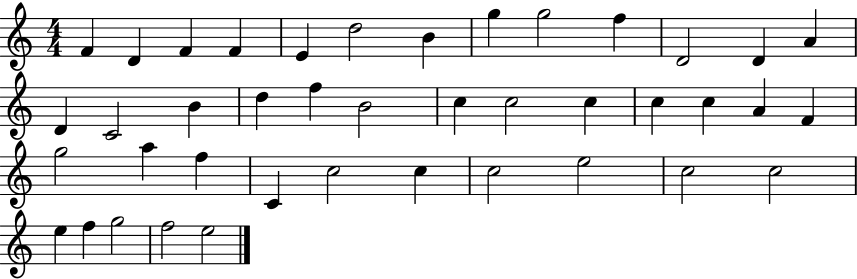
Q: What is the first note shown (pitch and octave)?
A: F4